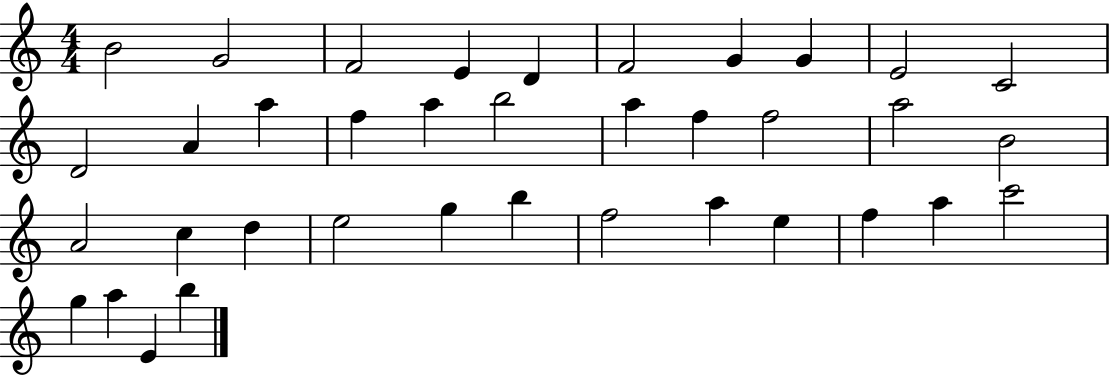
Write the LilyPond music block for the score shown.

{
  \clef treble
  \numericTimeSignature
  \time 4/4
  \key c \major
  b'2 g'2 | f'2 e'4 d'4 | f'2 g'4 g'4 | e'2 c'2 | \break d'2 a'4 a''4 | f''4 a''4 b''2 | a''4 f''4 f''2 | a''2 b'2 | \break a'2 c''4 d''4 | e''2 g''4 b''4 | f''2 a''4 e''4 | f''4 a''4 c'''2 | \break g''4 a''4 e'4 b''4 | \bar "|."
}